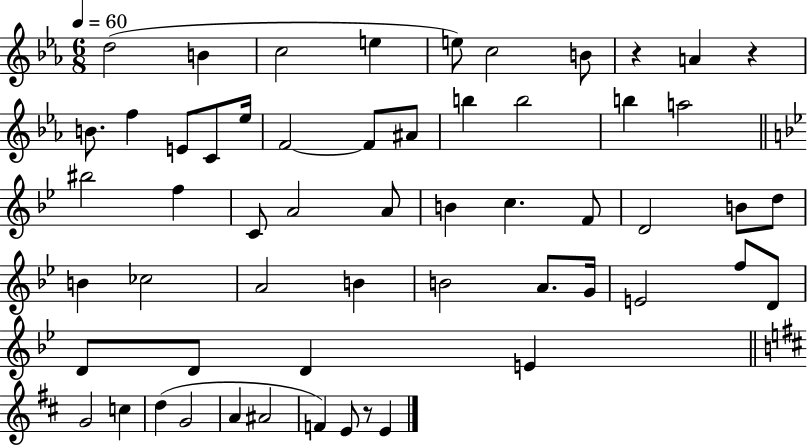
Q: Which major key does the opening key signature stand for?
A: Eb major